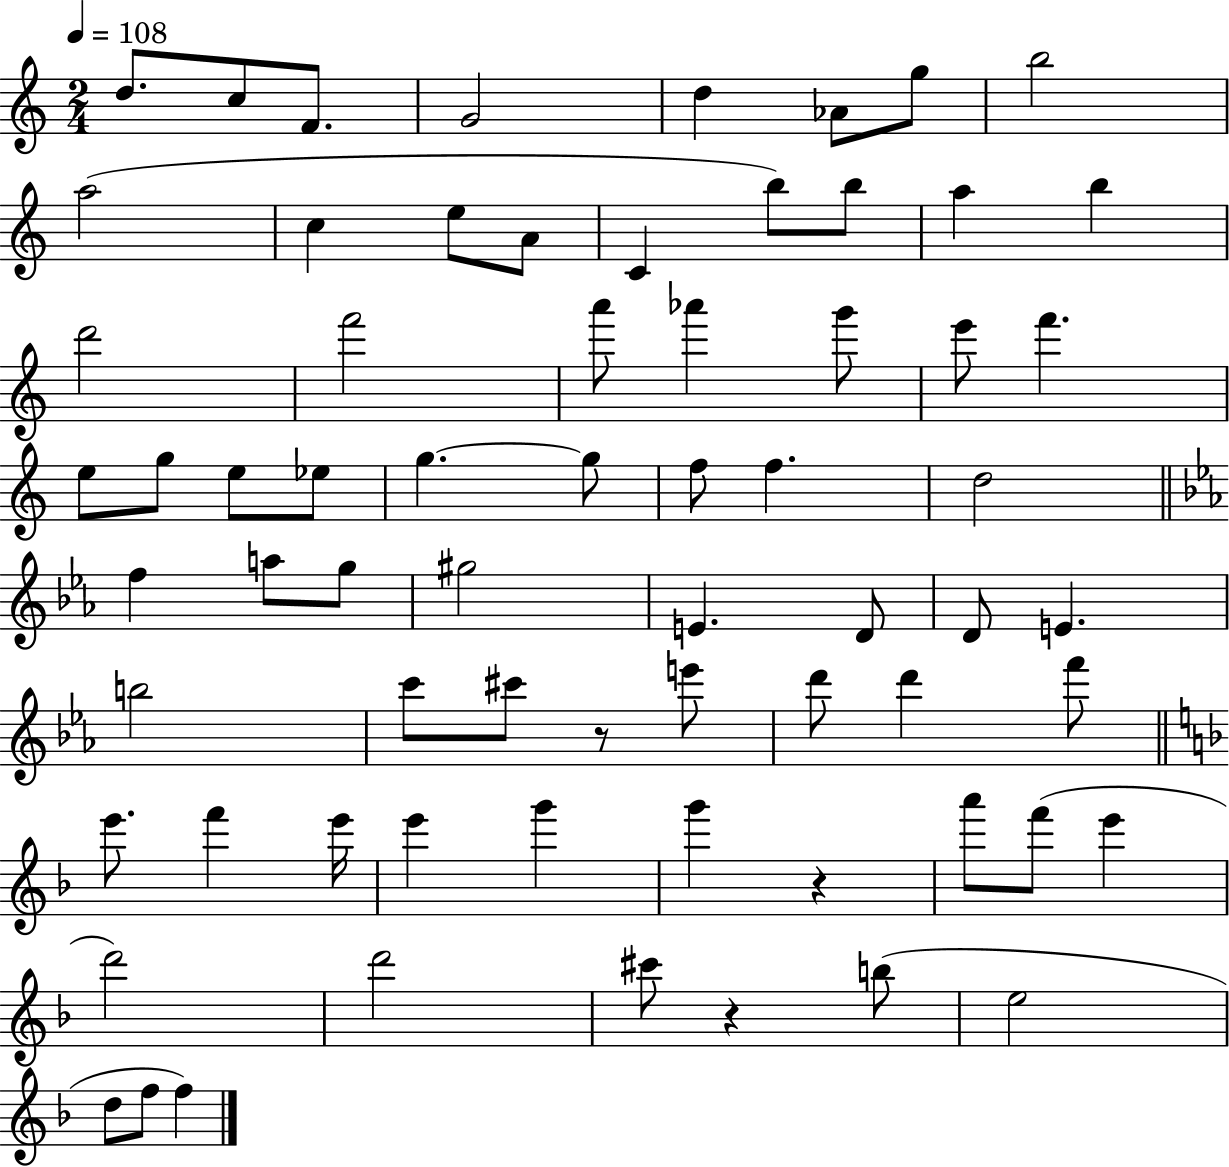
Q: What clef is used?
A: treble